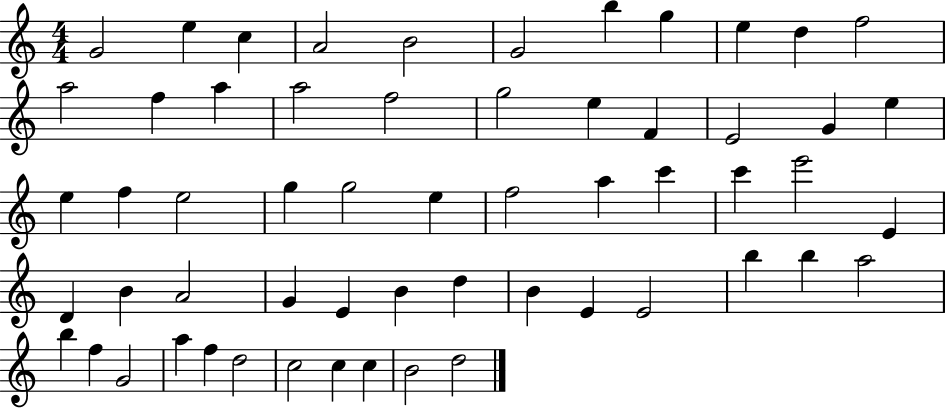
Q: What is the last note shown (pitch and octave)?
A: D5